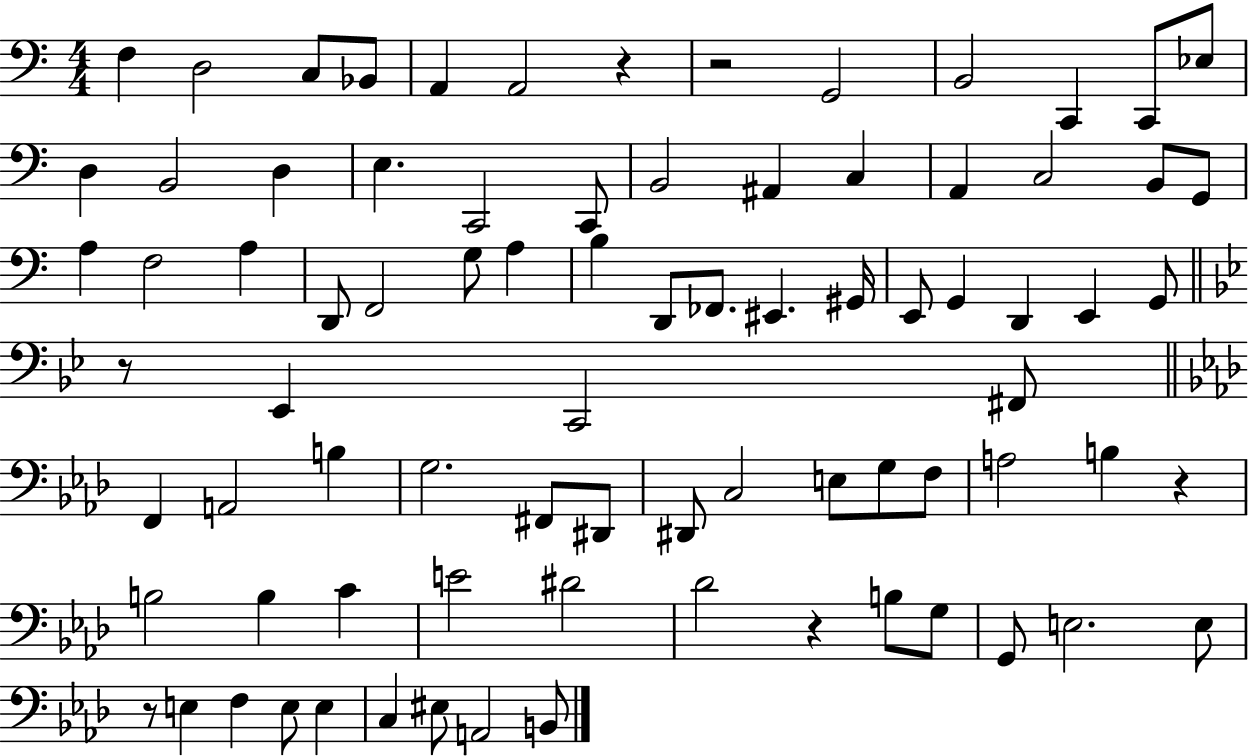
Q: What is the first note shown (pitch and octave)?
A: F3